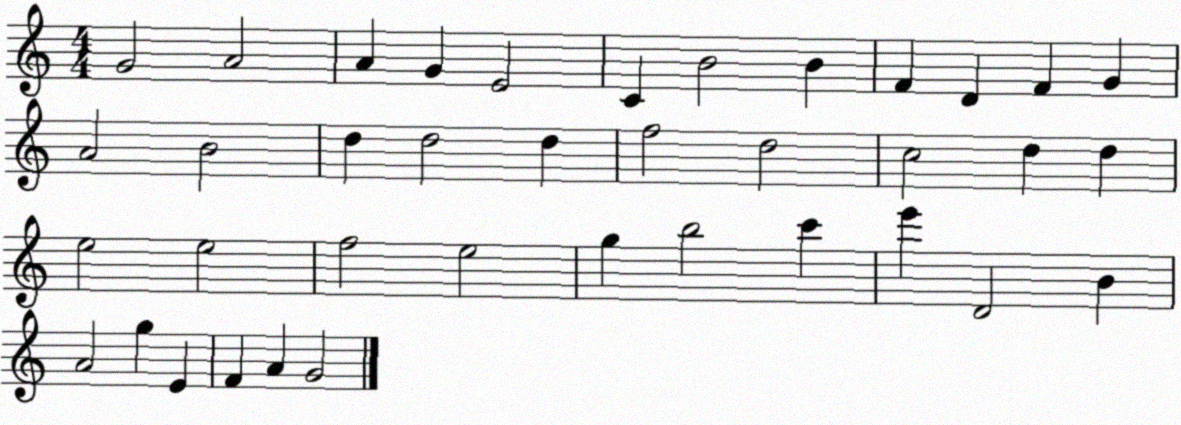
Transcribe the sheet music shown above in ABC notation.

X:1
T:
M:4/4
L:1/8
K:C
G4 A4 | A2 G2 E4 | C2 B4 B2 | F2 D2 F2 G2 |
A4 B4 | d2 d4 d2 | f4 d4 | c4 d2 d2 |
e4 e4 | f4 e4 | g2 b4 c'2 | e'2 D4 B2 |
A4 g2 E2 | F2 A2 G4 |]